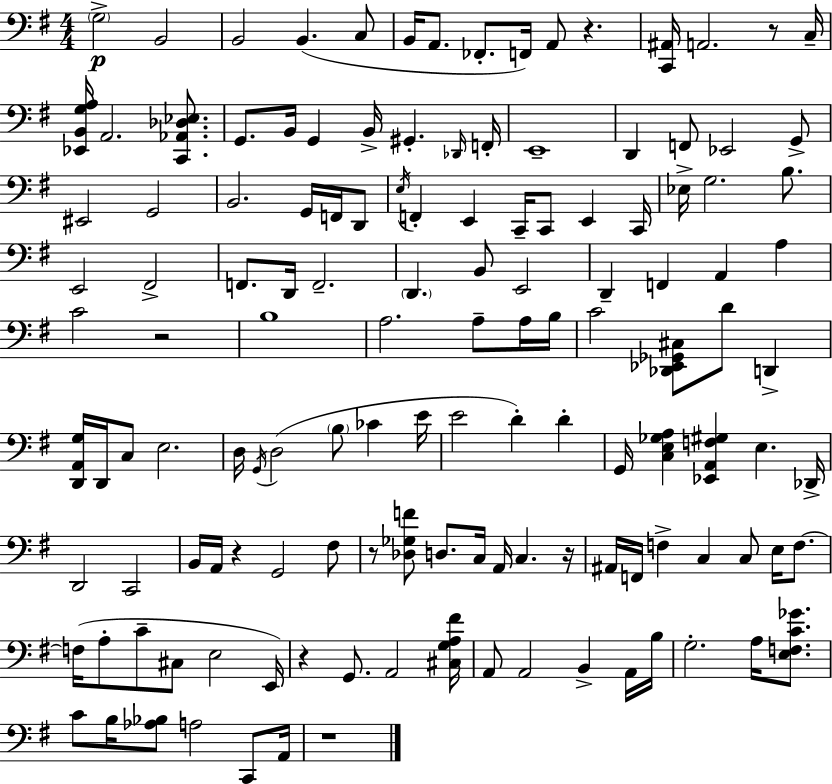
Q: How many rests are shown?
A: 8